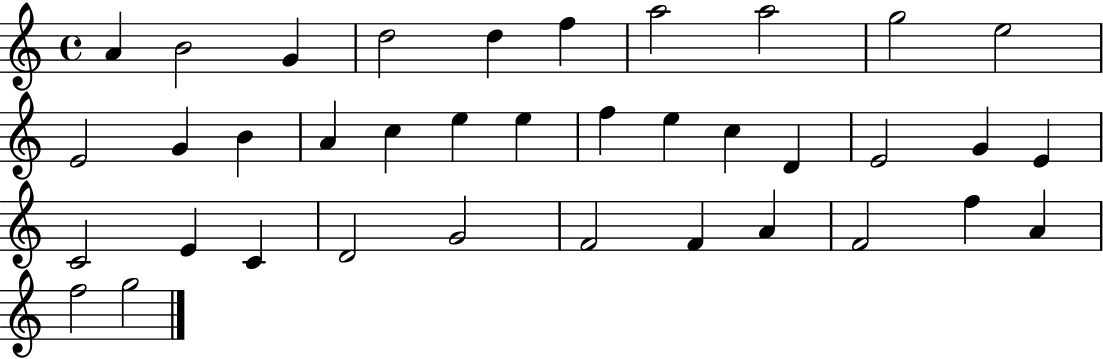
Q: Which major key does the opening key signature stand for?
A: C major